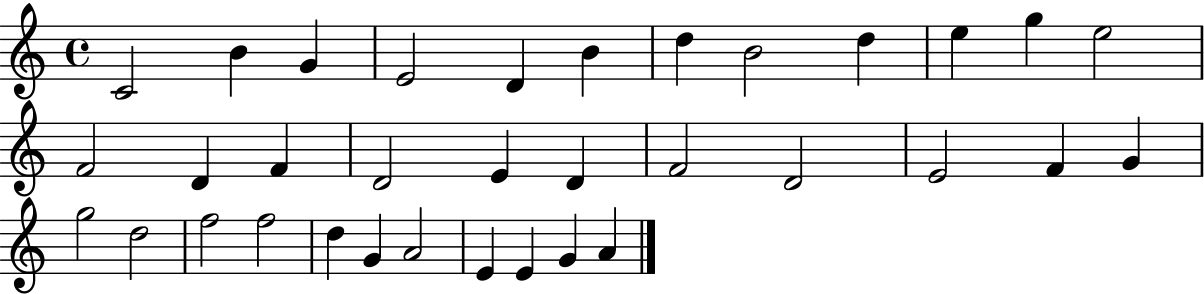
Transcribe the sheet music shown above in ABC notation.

X:1
T:
M:C
L:1/8
K:C
C4 B2 G2 | E4 D2 B2 | d2 B4 d2 | e2 g2 e4 |
F4 D2 F2 | D4 E2 D2 | F4 D4 | E4 F2 G2 |
g4 d4 | f4 f4 | d2 G2 A4 | E2 E2 G2 A2 |]